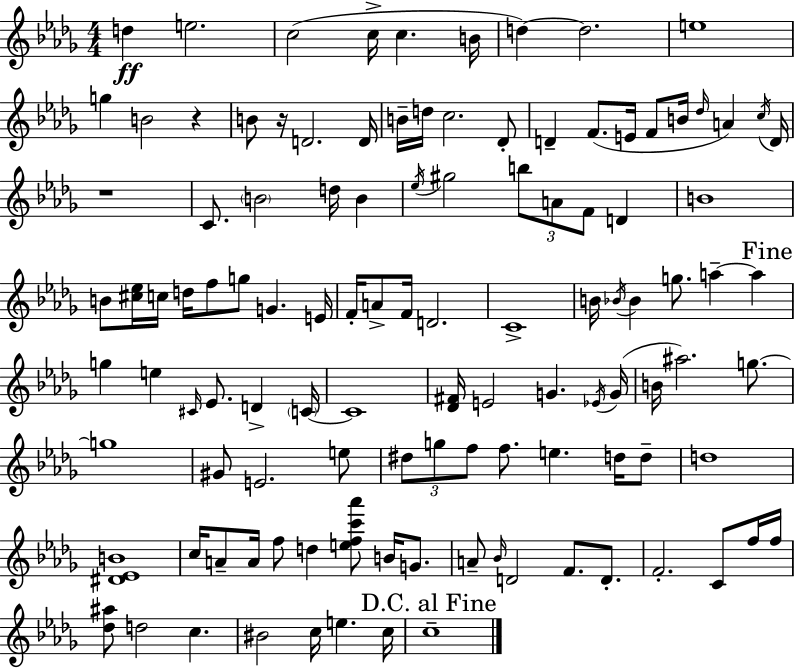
X:1
T:
M:4/4
L:1/8
K:Bbm
!ff!=d2 =e6 | (c4 !accent!c/2 c3 =B/2 | =d2-) =d6 | =e8 |
=g2 =B4 z2 | =B z/2 =D6 =D/2 | !tenuto!=B/2 =d/2 c6 ._D | !tenuto!=D2 (F3/2 =E/2 F =B/2 {_d/2} =A2) {/c/2} =D/2 |
z8 | C3/2 =B4 =d/2 =B2 | {/e/2} ^g4 (3=b =A F =D2 | =B8 |
=B [^ce]/2 =c/2 =d/2 f =g =G3 =E/2 | .F/2 !accent!=A F/2 =D6 | !accent!C8 | =B/2 {/_B/2} _B2 =g3/2 !tenuto!=a2- =a2 "^Fine"|
=g2 =e2 {^C/2} _E3/2 !accent!=D2 =C/2- | C8 | [D^F]/2 =E4 =G3 {/_E/2} (=G/2 | =B/2 ^a6) =g3/2- |
=g8 | ^G =E6 =e | (3^d =g f f3/2 =e3 =d/2 !tenuto!=d | =d8 |
[^DE=B]8 | c/2 !tenuto!=A =A/2 f =d2 [=efc'_a'] =B/2 =G3/2 | !tenuto!=A {B/2} =D4 F3/2 .=D3/2 | .F6 C f/2 f/2 |
[d^a] =d4 c3 | ^B4 c/2 =e3 c/2 | !tenuto!c8 "^D.C. al Fine"|]